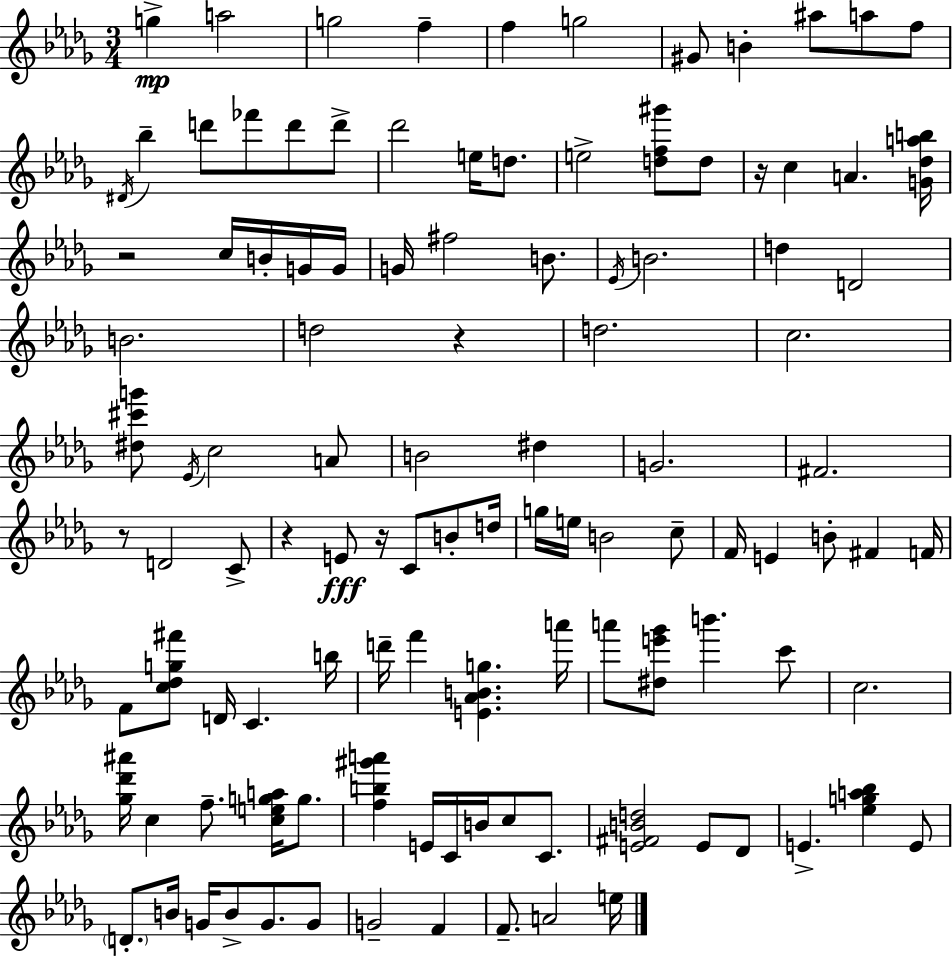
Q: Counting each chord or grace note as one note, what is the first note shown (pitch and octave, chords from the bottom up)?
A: G5